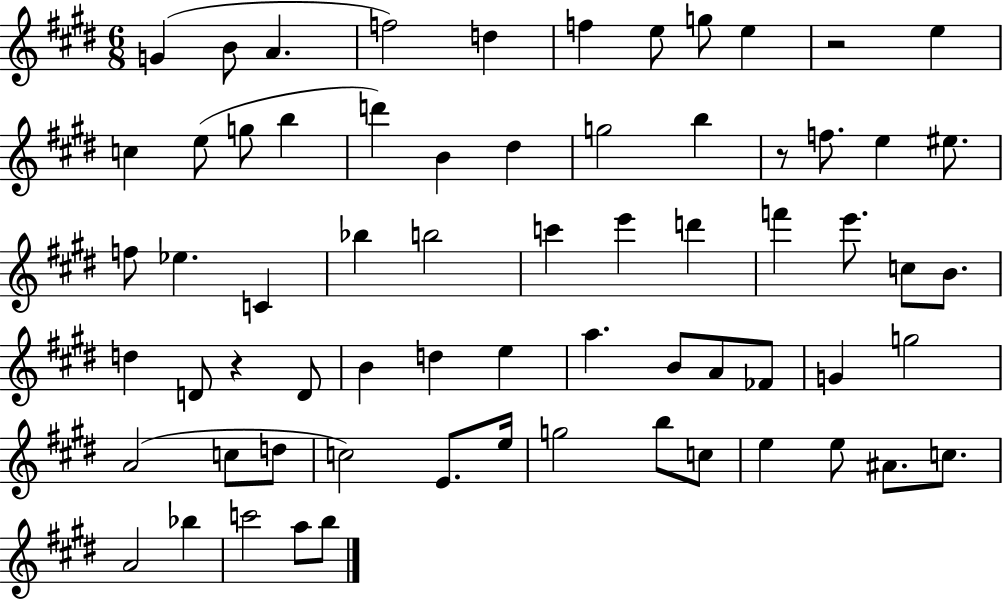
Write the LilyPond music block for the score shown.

{
  \clef treble
  \numericTimeSignature
  \time 6/8
  \key e \major
  g'4( b'8 a'4. | f''2) d''4 | f''4 e''8 g''8 e''4 | r2 e''4 | \break c''4 e''8( g''8 b''4 | d'''4) b'4 dis''4 | g''2 b''4 | r8 f''8. e''4 eis''8. | \break f''8 ees''4. c'4 | bes''4 b''2 | c'''4 e'''4 d'''4 | f'''4 e'''8. c''8 b'8. | \break d''4 d'8 r4 d'8 | b'4 d''4 e''4 | a''4. b'8 a'8 fes'8 | g'4 g''2 | \break a'2( c''8 d''8 | c''2) e'8. e''16 | g''2 b''8 c''8 | e''4 e''8 ais'8. c''8. | \break a'2 bes''4 | c'''2 a''8 b''8 | \bar "|."
}